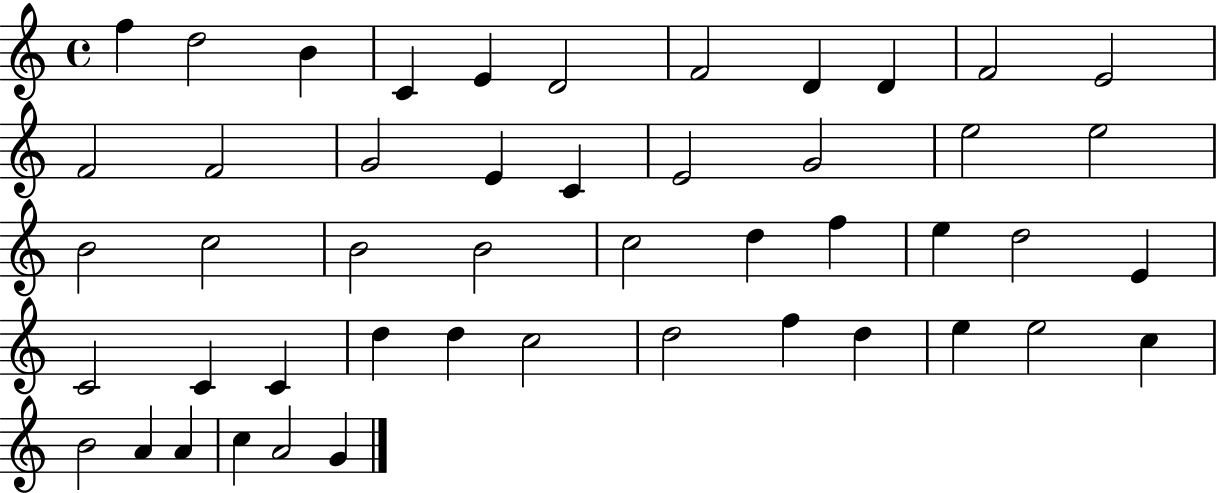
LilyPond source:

{
  \clef treble
  \time 4/4
  \defaultTimeSignature
  \key c \major
  f''4 d''2 b'4 | c'4 e'4 d'2 | f'2 d'4 d'4 | f'2 e'2 | \break f'2 f'2 | g'2 e'4 c'4 | e'2 g'2 | e''2 e''2 | \break b'2 c''2 | b'2 b'2 | c''2 d''4 f''4 | e''4 d''2 e'4 | \break c'2 c'4 c'4 | d''4 d''4 c''2 | d''2 f''4 d''4 | e''4 e''2 c''4 | \break b'2 a'4 a'4 | c''4 a'2 g'4 | \bar "|."
}